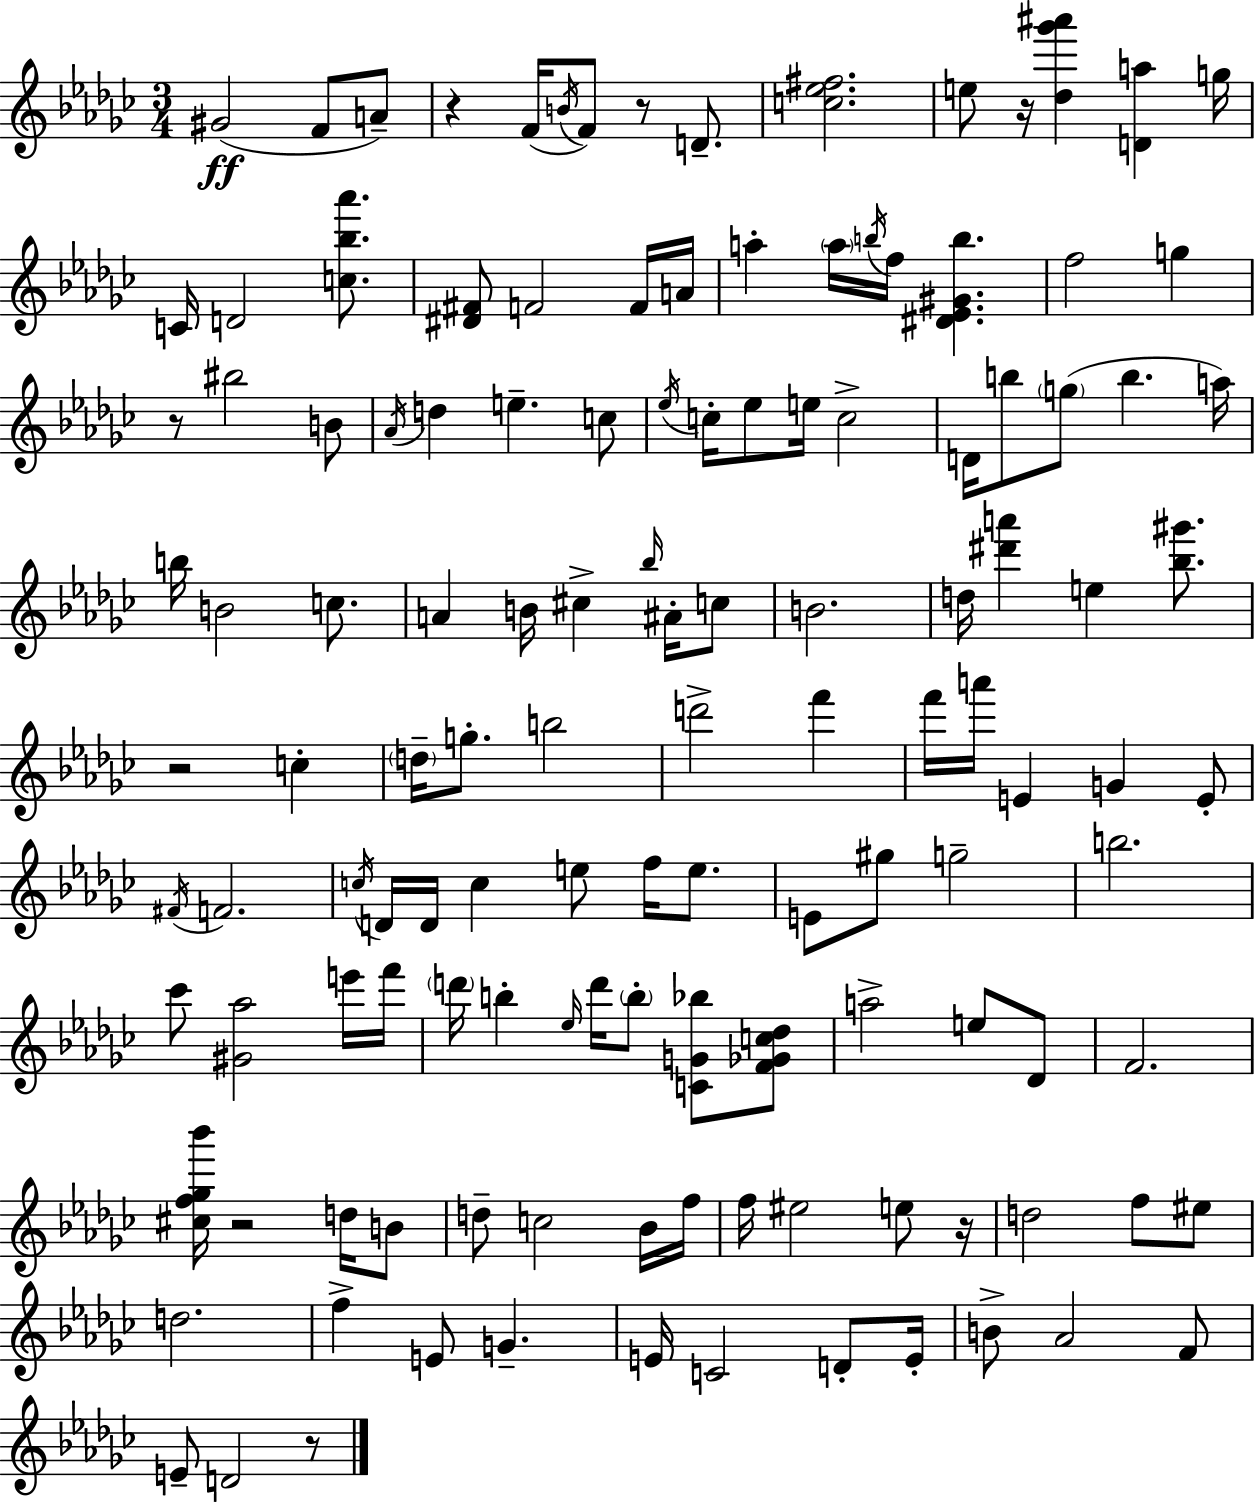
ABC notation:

X:1
T:
M:3/4
L:1/8
K:Ebm
(!ff!^G4 F !tenuto!=A) | z2 (F/2 {/=B/2} F) z !tenuto!=D3/2 | [=ce^f]6 | =e z/2 [dg'^a']2 [=D=a]2 =g/2 |
=C/2 =D4 [=cba']3/2 | [^D^F] =F4 =F/2 =A/2 | .=a2 =a/2 {/=b/2} f/2 [^DE^G=b]3 | f4 =g2 |
z ^b4 =B | {/A/2} =d2 !tenuto!=e3 =c | {/e/2} .=c/2 e =e/2 !accent!=c4 | =D/2 =b (=g =b3 =a/2) |
=b/2 =B4 =c3/2 | =A2 =B/2 !accent!^c2 {_b/2} .^A/2 =c | =B6 | =d/2 [^d'=a']2 =e2 [b^g']3/2 |
z4 .=c2 | !tenuto!=d/2 .=g3/2 =b4 | !accent!=d'4 f'2 | f'/2 =a'/2 =E2 =G2 .=E |
{/^F/2} =F6 | {/=c/2} =D/2 =D/2 =c2 =e f/2 =e3/2 | =E ^g !tenuto!=g4 | =b6 |
c' [^Ga]4 =e'/2 f'/2 | =d'/2 .=b2 {e/2} =d'/2 .=b [=C=G_b] [F_G=c_d] | !accent!=a4 =e D | F6 |
[^cfgb']/2 z4 =d/2 =B | !tenuto!=d =c4 B/2 f/2 | f/2 ^e4 =e z/2 | =d4 f ^e |
=d6 | !accent!f2 =E !tenuto!=G3 | =E/2 =C4 .=D .=E/2 | !accent!=B A4 F |
!tenuto!=E =D4 z |]